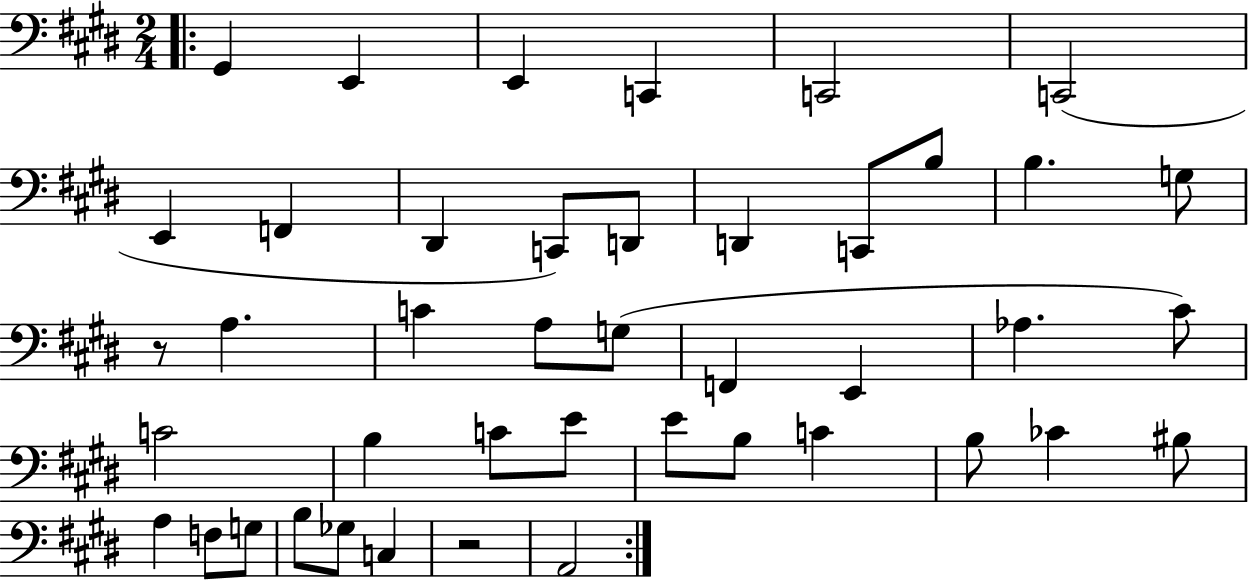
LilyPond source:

{
  \clef bass
  \numericTimeSignature
  \time 2/4
  \key e \major
  \repeat volta 2 { \bar ".|:" gis,4 e,4 | e,4 c,4 | c,2 | c,2( | \break e,4 f,4 | dis,4 c,8) d,8 | d,4 c,8 b8 | b4. g8 | \break r8 a4. | c'4 a8 g8( | f,4 e,4 | aes4. cis'8) | \break c'2 | b4 c'8 e'8 | e'8 b8 c'4 | b8 ces'4 bis8 | \break a4 f8 g8 | b8 ges8 c4 | r2 | a,2 | \break }
}